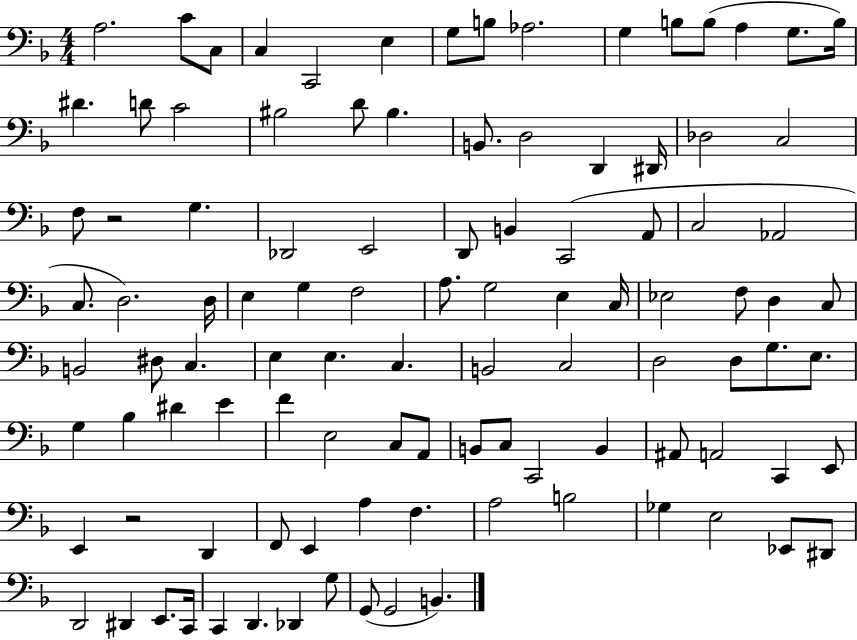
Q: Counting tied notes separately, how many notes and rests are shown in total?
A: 104